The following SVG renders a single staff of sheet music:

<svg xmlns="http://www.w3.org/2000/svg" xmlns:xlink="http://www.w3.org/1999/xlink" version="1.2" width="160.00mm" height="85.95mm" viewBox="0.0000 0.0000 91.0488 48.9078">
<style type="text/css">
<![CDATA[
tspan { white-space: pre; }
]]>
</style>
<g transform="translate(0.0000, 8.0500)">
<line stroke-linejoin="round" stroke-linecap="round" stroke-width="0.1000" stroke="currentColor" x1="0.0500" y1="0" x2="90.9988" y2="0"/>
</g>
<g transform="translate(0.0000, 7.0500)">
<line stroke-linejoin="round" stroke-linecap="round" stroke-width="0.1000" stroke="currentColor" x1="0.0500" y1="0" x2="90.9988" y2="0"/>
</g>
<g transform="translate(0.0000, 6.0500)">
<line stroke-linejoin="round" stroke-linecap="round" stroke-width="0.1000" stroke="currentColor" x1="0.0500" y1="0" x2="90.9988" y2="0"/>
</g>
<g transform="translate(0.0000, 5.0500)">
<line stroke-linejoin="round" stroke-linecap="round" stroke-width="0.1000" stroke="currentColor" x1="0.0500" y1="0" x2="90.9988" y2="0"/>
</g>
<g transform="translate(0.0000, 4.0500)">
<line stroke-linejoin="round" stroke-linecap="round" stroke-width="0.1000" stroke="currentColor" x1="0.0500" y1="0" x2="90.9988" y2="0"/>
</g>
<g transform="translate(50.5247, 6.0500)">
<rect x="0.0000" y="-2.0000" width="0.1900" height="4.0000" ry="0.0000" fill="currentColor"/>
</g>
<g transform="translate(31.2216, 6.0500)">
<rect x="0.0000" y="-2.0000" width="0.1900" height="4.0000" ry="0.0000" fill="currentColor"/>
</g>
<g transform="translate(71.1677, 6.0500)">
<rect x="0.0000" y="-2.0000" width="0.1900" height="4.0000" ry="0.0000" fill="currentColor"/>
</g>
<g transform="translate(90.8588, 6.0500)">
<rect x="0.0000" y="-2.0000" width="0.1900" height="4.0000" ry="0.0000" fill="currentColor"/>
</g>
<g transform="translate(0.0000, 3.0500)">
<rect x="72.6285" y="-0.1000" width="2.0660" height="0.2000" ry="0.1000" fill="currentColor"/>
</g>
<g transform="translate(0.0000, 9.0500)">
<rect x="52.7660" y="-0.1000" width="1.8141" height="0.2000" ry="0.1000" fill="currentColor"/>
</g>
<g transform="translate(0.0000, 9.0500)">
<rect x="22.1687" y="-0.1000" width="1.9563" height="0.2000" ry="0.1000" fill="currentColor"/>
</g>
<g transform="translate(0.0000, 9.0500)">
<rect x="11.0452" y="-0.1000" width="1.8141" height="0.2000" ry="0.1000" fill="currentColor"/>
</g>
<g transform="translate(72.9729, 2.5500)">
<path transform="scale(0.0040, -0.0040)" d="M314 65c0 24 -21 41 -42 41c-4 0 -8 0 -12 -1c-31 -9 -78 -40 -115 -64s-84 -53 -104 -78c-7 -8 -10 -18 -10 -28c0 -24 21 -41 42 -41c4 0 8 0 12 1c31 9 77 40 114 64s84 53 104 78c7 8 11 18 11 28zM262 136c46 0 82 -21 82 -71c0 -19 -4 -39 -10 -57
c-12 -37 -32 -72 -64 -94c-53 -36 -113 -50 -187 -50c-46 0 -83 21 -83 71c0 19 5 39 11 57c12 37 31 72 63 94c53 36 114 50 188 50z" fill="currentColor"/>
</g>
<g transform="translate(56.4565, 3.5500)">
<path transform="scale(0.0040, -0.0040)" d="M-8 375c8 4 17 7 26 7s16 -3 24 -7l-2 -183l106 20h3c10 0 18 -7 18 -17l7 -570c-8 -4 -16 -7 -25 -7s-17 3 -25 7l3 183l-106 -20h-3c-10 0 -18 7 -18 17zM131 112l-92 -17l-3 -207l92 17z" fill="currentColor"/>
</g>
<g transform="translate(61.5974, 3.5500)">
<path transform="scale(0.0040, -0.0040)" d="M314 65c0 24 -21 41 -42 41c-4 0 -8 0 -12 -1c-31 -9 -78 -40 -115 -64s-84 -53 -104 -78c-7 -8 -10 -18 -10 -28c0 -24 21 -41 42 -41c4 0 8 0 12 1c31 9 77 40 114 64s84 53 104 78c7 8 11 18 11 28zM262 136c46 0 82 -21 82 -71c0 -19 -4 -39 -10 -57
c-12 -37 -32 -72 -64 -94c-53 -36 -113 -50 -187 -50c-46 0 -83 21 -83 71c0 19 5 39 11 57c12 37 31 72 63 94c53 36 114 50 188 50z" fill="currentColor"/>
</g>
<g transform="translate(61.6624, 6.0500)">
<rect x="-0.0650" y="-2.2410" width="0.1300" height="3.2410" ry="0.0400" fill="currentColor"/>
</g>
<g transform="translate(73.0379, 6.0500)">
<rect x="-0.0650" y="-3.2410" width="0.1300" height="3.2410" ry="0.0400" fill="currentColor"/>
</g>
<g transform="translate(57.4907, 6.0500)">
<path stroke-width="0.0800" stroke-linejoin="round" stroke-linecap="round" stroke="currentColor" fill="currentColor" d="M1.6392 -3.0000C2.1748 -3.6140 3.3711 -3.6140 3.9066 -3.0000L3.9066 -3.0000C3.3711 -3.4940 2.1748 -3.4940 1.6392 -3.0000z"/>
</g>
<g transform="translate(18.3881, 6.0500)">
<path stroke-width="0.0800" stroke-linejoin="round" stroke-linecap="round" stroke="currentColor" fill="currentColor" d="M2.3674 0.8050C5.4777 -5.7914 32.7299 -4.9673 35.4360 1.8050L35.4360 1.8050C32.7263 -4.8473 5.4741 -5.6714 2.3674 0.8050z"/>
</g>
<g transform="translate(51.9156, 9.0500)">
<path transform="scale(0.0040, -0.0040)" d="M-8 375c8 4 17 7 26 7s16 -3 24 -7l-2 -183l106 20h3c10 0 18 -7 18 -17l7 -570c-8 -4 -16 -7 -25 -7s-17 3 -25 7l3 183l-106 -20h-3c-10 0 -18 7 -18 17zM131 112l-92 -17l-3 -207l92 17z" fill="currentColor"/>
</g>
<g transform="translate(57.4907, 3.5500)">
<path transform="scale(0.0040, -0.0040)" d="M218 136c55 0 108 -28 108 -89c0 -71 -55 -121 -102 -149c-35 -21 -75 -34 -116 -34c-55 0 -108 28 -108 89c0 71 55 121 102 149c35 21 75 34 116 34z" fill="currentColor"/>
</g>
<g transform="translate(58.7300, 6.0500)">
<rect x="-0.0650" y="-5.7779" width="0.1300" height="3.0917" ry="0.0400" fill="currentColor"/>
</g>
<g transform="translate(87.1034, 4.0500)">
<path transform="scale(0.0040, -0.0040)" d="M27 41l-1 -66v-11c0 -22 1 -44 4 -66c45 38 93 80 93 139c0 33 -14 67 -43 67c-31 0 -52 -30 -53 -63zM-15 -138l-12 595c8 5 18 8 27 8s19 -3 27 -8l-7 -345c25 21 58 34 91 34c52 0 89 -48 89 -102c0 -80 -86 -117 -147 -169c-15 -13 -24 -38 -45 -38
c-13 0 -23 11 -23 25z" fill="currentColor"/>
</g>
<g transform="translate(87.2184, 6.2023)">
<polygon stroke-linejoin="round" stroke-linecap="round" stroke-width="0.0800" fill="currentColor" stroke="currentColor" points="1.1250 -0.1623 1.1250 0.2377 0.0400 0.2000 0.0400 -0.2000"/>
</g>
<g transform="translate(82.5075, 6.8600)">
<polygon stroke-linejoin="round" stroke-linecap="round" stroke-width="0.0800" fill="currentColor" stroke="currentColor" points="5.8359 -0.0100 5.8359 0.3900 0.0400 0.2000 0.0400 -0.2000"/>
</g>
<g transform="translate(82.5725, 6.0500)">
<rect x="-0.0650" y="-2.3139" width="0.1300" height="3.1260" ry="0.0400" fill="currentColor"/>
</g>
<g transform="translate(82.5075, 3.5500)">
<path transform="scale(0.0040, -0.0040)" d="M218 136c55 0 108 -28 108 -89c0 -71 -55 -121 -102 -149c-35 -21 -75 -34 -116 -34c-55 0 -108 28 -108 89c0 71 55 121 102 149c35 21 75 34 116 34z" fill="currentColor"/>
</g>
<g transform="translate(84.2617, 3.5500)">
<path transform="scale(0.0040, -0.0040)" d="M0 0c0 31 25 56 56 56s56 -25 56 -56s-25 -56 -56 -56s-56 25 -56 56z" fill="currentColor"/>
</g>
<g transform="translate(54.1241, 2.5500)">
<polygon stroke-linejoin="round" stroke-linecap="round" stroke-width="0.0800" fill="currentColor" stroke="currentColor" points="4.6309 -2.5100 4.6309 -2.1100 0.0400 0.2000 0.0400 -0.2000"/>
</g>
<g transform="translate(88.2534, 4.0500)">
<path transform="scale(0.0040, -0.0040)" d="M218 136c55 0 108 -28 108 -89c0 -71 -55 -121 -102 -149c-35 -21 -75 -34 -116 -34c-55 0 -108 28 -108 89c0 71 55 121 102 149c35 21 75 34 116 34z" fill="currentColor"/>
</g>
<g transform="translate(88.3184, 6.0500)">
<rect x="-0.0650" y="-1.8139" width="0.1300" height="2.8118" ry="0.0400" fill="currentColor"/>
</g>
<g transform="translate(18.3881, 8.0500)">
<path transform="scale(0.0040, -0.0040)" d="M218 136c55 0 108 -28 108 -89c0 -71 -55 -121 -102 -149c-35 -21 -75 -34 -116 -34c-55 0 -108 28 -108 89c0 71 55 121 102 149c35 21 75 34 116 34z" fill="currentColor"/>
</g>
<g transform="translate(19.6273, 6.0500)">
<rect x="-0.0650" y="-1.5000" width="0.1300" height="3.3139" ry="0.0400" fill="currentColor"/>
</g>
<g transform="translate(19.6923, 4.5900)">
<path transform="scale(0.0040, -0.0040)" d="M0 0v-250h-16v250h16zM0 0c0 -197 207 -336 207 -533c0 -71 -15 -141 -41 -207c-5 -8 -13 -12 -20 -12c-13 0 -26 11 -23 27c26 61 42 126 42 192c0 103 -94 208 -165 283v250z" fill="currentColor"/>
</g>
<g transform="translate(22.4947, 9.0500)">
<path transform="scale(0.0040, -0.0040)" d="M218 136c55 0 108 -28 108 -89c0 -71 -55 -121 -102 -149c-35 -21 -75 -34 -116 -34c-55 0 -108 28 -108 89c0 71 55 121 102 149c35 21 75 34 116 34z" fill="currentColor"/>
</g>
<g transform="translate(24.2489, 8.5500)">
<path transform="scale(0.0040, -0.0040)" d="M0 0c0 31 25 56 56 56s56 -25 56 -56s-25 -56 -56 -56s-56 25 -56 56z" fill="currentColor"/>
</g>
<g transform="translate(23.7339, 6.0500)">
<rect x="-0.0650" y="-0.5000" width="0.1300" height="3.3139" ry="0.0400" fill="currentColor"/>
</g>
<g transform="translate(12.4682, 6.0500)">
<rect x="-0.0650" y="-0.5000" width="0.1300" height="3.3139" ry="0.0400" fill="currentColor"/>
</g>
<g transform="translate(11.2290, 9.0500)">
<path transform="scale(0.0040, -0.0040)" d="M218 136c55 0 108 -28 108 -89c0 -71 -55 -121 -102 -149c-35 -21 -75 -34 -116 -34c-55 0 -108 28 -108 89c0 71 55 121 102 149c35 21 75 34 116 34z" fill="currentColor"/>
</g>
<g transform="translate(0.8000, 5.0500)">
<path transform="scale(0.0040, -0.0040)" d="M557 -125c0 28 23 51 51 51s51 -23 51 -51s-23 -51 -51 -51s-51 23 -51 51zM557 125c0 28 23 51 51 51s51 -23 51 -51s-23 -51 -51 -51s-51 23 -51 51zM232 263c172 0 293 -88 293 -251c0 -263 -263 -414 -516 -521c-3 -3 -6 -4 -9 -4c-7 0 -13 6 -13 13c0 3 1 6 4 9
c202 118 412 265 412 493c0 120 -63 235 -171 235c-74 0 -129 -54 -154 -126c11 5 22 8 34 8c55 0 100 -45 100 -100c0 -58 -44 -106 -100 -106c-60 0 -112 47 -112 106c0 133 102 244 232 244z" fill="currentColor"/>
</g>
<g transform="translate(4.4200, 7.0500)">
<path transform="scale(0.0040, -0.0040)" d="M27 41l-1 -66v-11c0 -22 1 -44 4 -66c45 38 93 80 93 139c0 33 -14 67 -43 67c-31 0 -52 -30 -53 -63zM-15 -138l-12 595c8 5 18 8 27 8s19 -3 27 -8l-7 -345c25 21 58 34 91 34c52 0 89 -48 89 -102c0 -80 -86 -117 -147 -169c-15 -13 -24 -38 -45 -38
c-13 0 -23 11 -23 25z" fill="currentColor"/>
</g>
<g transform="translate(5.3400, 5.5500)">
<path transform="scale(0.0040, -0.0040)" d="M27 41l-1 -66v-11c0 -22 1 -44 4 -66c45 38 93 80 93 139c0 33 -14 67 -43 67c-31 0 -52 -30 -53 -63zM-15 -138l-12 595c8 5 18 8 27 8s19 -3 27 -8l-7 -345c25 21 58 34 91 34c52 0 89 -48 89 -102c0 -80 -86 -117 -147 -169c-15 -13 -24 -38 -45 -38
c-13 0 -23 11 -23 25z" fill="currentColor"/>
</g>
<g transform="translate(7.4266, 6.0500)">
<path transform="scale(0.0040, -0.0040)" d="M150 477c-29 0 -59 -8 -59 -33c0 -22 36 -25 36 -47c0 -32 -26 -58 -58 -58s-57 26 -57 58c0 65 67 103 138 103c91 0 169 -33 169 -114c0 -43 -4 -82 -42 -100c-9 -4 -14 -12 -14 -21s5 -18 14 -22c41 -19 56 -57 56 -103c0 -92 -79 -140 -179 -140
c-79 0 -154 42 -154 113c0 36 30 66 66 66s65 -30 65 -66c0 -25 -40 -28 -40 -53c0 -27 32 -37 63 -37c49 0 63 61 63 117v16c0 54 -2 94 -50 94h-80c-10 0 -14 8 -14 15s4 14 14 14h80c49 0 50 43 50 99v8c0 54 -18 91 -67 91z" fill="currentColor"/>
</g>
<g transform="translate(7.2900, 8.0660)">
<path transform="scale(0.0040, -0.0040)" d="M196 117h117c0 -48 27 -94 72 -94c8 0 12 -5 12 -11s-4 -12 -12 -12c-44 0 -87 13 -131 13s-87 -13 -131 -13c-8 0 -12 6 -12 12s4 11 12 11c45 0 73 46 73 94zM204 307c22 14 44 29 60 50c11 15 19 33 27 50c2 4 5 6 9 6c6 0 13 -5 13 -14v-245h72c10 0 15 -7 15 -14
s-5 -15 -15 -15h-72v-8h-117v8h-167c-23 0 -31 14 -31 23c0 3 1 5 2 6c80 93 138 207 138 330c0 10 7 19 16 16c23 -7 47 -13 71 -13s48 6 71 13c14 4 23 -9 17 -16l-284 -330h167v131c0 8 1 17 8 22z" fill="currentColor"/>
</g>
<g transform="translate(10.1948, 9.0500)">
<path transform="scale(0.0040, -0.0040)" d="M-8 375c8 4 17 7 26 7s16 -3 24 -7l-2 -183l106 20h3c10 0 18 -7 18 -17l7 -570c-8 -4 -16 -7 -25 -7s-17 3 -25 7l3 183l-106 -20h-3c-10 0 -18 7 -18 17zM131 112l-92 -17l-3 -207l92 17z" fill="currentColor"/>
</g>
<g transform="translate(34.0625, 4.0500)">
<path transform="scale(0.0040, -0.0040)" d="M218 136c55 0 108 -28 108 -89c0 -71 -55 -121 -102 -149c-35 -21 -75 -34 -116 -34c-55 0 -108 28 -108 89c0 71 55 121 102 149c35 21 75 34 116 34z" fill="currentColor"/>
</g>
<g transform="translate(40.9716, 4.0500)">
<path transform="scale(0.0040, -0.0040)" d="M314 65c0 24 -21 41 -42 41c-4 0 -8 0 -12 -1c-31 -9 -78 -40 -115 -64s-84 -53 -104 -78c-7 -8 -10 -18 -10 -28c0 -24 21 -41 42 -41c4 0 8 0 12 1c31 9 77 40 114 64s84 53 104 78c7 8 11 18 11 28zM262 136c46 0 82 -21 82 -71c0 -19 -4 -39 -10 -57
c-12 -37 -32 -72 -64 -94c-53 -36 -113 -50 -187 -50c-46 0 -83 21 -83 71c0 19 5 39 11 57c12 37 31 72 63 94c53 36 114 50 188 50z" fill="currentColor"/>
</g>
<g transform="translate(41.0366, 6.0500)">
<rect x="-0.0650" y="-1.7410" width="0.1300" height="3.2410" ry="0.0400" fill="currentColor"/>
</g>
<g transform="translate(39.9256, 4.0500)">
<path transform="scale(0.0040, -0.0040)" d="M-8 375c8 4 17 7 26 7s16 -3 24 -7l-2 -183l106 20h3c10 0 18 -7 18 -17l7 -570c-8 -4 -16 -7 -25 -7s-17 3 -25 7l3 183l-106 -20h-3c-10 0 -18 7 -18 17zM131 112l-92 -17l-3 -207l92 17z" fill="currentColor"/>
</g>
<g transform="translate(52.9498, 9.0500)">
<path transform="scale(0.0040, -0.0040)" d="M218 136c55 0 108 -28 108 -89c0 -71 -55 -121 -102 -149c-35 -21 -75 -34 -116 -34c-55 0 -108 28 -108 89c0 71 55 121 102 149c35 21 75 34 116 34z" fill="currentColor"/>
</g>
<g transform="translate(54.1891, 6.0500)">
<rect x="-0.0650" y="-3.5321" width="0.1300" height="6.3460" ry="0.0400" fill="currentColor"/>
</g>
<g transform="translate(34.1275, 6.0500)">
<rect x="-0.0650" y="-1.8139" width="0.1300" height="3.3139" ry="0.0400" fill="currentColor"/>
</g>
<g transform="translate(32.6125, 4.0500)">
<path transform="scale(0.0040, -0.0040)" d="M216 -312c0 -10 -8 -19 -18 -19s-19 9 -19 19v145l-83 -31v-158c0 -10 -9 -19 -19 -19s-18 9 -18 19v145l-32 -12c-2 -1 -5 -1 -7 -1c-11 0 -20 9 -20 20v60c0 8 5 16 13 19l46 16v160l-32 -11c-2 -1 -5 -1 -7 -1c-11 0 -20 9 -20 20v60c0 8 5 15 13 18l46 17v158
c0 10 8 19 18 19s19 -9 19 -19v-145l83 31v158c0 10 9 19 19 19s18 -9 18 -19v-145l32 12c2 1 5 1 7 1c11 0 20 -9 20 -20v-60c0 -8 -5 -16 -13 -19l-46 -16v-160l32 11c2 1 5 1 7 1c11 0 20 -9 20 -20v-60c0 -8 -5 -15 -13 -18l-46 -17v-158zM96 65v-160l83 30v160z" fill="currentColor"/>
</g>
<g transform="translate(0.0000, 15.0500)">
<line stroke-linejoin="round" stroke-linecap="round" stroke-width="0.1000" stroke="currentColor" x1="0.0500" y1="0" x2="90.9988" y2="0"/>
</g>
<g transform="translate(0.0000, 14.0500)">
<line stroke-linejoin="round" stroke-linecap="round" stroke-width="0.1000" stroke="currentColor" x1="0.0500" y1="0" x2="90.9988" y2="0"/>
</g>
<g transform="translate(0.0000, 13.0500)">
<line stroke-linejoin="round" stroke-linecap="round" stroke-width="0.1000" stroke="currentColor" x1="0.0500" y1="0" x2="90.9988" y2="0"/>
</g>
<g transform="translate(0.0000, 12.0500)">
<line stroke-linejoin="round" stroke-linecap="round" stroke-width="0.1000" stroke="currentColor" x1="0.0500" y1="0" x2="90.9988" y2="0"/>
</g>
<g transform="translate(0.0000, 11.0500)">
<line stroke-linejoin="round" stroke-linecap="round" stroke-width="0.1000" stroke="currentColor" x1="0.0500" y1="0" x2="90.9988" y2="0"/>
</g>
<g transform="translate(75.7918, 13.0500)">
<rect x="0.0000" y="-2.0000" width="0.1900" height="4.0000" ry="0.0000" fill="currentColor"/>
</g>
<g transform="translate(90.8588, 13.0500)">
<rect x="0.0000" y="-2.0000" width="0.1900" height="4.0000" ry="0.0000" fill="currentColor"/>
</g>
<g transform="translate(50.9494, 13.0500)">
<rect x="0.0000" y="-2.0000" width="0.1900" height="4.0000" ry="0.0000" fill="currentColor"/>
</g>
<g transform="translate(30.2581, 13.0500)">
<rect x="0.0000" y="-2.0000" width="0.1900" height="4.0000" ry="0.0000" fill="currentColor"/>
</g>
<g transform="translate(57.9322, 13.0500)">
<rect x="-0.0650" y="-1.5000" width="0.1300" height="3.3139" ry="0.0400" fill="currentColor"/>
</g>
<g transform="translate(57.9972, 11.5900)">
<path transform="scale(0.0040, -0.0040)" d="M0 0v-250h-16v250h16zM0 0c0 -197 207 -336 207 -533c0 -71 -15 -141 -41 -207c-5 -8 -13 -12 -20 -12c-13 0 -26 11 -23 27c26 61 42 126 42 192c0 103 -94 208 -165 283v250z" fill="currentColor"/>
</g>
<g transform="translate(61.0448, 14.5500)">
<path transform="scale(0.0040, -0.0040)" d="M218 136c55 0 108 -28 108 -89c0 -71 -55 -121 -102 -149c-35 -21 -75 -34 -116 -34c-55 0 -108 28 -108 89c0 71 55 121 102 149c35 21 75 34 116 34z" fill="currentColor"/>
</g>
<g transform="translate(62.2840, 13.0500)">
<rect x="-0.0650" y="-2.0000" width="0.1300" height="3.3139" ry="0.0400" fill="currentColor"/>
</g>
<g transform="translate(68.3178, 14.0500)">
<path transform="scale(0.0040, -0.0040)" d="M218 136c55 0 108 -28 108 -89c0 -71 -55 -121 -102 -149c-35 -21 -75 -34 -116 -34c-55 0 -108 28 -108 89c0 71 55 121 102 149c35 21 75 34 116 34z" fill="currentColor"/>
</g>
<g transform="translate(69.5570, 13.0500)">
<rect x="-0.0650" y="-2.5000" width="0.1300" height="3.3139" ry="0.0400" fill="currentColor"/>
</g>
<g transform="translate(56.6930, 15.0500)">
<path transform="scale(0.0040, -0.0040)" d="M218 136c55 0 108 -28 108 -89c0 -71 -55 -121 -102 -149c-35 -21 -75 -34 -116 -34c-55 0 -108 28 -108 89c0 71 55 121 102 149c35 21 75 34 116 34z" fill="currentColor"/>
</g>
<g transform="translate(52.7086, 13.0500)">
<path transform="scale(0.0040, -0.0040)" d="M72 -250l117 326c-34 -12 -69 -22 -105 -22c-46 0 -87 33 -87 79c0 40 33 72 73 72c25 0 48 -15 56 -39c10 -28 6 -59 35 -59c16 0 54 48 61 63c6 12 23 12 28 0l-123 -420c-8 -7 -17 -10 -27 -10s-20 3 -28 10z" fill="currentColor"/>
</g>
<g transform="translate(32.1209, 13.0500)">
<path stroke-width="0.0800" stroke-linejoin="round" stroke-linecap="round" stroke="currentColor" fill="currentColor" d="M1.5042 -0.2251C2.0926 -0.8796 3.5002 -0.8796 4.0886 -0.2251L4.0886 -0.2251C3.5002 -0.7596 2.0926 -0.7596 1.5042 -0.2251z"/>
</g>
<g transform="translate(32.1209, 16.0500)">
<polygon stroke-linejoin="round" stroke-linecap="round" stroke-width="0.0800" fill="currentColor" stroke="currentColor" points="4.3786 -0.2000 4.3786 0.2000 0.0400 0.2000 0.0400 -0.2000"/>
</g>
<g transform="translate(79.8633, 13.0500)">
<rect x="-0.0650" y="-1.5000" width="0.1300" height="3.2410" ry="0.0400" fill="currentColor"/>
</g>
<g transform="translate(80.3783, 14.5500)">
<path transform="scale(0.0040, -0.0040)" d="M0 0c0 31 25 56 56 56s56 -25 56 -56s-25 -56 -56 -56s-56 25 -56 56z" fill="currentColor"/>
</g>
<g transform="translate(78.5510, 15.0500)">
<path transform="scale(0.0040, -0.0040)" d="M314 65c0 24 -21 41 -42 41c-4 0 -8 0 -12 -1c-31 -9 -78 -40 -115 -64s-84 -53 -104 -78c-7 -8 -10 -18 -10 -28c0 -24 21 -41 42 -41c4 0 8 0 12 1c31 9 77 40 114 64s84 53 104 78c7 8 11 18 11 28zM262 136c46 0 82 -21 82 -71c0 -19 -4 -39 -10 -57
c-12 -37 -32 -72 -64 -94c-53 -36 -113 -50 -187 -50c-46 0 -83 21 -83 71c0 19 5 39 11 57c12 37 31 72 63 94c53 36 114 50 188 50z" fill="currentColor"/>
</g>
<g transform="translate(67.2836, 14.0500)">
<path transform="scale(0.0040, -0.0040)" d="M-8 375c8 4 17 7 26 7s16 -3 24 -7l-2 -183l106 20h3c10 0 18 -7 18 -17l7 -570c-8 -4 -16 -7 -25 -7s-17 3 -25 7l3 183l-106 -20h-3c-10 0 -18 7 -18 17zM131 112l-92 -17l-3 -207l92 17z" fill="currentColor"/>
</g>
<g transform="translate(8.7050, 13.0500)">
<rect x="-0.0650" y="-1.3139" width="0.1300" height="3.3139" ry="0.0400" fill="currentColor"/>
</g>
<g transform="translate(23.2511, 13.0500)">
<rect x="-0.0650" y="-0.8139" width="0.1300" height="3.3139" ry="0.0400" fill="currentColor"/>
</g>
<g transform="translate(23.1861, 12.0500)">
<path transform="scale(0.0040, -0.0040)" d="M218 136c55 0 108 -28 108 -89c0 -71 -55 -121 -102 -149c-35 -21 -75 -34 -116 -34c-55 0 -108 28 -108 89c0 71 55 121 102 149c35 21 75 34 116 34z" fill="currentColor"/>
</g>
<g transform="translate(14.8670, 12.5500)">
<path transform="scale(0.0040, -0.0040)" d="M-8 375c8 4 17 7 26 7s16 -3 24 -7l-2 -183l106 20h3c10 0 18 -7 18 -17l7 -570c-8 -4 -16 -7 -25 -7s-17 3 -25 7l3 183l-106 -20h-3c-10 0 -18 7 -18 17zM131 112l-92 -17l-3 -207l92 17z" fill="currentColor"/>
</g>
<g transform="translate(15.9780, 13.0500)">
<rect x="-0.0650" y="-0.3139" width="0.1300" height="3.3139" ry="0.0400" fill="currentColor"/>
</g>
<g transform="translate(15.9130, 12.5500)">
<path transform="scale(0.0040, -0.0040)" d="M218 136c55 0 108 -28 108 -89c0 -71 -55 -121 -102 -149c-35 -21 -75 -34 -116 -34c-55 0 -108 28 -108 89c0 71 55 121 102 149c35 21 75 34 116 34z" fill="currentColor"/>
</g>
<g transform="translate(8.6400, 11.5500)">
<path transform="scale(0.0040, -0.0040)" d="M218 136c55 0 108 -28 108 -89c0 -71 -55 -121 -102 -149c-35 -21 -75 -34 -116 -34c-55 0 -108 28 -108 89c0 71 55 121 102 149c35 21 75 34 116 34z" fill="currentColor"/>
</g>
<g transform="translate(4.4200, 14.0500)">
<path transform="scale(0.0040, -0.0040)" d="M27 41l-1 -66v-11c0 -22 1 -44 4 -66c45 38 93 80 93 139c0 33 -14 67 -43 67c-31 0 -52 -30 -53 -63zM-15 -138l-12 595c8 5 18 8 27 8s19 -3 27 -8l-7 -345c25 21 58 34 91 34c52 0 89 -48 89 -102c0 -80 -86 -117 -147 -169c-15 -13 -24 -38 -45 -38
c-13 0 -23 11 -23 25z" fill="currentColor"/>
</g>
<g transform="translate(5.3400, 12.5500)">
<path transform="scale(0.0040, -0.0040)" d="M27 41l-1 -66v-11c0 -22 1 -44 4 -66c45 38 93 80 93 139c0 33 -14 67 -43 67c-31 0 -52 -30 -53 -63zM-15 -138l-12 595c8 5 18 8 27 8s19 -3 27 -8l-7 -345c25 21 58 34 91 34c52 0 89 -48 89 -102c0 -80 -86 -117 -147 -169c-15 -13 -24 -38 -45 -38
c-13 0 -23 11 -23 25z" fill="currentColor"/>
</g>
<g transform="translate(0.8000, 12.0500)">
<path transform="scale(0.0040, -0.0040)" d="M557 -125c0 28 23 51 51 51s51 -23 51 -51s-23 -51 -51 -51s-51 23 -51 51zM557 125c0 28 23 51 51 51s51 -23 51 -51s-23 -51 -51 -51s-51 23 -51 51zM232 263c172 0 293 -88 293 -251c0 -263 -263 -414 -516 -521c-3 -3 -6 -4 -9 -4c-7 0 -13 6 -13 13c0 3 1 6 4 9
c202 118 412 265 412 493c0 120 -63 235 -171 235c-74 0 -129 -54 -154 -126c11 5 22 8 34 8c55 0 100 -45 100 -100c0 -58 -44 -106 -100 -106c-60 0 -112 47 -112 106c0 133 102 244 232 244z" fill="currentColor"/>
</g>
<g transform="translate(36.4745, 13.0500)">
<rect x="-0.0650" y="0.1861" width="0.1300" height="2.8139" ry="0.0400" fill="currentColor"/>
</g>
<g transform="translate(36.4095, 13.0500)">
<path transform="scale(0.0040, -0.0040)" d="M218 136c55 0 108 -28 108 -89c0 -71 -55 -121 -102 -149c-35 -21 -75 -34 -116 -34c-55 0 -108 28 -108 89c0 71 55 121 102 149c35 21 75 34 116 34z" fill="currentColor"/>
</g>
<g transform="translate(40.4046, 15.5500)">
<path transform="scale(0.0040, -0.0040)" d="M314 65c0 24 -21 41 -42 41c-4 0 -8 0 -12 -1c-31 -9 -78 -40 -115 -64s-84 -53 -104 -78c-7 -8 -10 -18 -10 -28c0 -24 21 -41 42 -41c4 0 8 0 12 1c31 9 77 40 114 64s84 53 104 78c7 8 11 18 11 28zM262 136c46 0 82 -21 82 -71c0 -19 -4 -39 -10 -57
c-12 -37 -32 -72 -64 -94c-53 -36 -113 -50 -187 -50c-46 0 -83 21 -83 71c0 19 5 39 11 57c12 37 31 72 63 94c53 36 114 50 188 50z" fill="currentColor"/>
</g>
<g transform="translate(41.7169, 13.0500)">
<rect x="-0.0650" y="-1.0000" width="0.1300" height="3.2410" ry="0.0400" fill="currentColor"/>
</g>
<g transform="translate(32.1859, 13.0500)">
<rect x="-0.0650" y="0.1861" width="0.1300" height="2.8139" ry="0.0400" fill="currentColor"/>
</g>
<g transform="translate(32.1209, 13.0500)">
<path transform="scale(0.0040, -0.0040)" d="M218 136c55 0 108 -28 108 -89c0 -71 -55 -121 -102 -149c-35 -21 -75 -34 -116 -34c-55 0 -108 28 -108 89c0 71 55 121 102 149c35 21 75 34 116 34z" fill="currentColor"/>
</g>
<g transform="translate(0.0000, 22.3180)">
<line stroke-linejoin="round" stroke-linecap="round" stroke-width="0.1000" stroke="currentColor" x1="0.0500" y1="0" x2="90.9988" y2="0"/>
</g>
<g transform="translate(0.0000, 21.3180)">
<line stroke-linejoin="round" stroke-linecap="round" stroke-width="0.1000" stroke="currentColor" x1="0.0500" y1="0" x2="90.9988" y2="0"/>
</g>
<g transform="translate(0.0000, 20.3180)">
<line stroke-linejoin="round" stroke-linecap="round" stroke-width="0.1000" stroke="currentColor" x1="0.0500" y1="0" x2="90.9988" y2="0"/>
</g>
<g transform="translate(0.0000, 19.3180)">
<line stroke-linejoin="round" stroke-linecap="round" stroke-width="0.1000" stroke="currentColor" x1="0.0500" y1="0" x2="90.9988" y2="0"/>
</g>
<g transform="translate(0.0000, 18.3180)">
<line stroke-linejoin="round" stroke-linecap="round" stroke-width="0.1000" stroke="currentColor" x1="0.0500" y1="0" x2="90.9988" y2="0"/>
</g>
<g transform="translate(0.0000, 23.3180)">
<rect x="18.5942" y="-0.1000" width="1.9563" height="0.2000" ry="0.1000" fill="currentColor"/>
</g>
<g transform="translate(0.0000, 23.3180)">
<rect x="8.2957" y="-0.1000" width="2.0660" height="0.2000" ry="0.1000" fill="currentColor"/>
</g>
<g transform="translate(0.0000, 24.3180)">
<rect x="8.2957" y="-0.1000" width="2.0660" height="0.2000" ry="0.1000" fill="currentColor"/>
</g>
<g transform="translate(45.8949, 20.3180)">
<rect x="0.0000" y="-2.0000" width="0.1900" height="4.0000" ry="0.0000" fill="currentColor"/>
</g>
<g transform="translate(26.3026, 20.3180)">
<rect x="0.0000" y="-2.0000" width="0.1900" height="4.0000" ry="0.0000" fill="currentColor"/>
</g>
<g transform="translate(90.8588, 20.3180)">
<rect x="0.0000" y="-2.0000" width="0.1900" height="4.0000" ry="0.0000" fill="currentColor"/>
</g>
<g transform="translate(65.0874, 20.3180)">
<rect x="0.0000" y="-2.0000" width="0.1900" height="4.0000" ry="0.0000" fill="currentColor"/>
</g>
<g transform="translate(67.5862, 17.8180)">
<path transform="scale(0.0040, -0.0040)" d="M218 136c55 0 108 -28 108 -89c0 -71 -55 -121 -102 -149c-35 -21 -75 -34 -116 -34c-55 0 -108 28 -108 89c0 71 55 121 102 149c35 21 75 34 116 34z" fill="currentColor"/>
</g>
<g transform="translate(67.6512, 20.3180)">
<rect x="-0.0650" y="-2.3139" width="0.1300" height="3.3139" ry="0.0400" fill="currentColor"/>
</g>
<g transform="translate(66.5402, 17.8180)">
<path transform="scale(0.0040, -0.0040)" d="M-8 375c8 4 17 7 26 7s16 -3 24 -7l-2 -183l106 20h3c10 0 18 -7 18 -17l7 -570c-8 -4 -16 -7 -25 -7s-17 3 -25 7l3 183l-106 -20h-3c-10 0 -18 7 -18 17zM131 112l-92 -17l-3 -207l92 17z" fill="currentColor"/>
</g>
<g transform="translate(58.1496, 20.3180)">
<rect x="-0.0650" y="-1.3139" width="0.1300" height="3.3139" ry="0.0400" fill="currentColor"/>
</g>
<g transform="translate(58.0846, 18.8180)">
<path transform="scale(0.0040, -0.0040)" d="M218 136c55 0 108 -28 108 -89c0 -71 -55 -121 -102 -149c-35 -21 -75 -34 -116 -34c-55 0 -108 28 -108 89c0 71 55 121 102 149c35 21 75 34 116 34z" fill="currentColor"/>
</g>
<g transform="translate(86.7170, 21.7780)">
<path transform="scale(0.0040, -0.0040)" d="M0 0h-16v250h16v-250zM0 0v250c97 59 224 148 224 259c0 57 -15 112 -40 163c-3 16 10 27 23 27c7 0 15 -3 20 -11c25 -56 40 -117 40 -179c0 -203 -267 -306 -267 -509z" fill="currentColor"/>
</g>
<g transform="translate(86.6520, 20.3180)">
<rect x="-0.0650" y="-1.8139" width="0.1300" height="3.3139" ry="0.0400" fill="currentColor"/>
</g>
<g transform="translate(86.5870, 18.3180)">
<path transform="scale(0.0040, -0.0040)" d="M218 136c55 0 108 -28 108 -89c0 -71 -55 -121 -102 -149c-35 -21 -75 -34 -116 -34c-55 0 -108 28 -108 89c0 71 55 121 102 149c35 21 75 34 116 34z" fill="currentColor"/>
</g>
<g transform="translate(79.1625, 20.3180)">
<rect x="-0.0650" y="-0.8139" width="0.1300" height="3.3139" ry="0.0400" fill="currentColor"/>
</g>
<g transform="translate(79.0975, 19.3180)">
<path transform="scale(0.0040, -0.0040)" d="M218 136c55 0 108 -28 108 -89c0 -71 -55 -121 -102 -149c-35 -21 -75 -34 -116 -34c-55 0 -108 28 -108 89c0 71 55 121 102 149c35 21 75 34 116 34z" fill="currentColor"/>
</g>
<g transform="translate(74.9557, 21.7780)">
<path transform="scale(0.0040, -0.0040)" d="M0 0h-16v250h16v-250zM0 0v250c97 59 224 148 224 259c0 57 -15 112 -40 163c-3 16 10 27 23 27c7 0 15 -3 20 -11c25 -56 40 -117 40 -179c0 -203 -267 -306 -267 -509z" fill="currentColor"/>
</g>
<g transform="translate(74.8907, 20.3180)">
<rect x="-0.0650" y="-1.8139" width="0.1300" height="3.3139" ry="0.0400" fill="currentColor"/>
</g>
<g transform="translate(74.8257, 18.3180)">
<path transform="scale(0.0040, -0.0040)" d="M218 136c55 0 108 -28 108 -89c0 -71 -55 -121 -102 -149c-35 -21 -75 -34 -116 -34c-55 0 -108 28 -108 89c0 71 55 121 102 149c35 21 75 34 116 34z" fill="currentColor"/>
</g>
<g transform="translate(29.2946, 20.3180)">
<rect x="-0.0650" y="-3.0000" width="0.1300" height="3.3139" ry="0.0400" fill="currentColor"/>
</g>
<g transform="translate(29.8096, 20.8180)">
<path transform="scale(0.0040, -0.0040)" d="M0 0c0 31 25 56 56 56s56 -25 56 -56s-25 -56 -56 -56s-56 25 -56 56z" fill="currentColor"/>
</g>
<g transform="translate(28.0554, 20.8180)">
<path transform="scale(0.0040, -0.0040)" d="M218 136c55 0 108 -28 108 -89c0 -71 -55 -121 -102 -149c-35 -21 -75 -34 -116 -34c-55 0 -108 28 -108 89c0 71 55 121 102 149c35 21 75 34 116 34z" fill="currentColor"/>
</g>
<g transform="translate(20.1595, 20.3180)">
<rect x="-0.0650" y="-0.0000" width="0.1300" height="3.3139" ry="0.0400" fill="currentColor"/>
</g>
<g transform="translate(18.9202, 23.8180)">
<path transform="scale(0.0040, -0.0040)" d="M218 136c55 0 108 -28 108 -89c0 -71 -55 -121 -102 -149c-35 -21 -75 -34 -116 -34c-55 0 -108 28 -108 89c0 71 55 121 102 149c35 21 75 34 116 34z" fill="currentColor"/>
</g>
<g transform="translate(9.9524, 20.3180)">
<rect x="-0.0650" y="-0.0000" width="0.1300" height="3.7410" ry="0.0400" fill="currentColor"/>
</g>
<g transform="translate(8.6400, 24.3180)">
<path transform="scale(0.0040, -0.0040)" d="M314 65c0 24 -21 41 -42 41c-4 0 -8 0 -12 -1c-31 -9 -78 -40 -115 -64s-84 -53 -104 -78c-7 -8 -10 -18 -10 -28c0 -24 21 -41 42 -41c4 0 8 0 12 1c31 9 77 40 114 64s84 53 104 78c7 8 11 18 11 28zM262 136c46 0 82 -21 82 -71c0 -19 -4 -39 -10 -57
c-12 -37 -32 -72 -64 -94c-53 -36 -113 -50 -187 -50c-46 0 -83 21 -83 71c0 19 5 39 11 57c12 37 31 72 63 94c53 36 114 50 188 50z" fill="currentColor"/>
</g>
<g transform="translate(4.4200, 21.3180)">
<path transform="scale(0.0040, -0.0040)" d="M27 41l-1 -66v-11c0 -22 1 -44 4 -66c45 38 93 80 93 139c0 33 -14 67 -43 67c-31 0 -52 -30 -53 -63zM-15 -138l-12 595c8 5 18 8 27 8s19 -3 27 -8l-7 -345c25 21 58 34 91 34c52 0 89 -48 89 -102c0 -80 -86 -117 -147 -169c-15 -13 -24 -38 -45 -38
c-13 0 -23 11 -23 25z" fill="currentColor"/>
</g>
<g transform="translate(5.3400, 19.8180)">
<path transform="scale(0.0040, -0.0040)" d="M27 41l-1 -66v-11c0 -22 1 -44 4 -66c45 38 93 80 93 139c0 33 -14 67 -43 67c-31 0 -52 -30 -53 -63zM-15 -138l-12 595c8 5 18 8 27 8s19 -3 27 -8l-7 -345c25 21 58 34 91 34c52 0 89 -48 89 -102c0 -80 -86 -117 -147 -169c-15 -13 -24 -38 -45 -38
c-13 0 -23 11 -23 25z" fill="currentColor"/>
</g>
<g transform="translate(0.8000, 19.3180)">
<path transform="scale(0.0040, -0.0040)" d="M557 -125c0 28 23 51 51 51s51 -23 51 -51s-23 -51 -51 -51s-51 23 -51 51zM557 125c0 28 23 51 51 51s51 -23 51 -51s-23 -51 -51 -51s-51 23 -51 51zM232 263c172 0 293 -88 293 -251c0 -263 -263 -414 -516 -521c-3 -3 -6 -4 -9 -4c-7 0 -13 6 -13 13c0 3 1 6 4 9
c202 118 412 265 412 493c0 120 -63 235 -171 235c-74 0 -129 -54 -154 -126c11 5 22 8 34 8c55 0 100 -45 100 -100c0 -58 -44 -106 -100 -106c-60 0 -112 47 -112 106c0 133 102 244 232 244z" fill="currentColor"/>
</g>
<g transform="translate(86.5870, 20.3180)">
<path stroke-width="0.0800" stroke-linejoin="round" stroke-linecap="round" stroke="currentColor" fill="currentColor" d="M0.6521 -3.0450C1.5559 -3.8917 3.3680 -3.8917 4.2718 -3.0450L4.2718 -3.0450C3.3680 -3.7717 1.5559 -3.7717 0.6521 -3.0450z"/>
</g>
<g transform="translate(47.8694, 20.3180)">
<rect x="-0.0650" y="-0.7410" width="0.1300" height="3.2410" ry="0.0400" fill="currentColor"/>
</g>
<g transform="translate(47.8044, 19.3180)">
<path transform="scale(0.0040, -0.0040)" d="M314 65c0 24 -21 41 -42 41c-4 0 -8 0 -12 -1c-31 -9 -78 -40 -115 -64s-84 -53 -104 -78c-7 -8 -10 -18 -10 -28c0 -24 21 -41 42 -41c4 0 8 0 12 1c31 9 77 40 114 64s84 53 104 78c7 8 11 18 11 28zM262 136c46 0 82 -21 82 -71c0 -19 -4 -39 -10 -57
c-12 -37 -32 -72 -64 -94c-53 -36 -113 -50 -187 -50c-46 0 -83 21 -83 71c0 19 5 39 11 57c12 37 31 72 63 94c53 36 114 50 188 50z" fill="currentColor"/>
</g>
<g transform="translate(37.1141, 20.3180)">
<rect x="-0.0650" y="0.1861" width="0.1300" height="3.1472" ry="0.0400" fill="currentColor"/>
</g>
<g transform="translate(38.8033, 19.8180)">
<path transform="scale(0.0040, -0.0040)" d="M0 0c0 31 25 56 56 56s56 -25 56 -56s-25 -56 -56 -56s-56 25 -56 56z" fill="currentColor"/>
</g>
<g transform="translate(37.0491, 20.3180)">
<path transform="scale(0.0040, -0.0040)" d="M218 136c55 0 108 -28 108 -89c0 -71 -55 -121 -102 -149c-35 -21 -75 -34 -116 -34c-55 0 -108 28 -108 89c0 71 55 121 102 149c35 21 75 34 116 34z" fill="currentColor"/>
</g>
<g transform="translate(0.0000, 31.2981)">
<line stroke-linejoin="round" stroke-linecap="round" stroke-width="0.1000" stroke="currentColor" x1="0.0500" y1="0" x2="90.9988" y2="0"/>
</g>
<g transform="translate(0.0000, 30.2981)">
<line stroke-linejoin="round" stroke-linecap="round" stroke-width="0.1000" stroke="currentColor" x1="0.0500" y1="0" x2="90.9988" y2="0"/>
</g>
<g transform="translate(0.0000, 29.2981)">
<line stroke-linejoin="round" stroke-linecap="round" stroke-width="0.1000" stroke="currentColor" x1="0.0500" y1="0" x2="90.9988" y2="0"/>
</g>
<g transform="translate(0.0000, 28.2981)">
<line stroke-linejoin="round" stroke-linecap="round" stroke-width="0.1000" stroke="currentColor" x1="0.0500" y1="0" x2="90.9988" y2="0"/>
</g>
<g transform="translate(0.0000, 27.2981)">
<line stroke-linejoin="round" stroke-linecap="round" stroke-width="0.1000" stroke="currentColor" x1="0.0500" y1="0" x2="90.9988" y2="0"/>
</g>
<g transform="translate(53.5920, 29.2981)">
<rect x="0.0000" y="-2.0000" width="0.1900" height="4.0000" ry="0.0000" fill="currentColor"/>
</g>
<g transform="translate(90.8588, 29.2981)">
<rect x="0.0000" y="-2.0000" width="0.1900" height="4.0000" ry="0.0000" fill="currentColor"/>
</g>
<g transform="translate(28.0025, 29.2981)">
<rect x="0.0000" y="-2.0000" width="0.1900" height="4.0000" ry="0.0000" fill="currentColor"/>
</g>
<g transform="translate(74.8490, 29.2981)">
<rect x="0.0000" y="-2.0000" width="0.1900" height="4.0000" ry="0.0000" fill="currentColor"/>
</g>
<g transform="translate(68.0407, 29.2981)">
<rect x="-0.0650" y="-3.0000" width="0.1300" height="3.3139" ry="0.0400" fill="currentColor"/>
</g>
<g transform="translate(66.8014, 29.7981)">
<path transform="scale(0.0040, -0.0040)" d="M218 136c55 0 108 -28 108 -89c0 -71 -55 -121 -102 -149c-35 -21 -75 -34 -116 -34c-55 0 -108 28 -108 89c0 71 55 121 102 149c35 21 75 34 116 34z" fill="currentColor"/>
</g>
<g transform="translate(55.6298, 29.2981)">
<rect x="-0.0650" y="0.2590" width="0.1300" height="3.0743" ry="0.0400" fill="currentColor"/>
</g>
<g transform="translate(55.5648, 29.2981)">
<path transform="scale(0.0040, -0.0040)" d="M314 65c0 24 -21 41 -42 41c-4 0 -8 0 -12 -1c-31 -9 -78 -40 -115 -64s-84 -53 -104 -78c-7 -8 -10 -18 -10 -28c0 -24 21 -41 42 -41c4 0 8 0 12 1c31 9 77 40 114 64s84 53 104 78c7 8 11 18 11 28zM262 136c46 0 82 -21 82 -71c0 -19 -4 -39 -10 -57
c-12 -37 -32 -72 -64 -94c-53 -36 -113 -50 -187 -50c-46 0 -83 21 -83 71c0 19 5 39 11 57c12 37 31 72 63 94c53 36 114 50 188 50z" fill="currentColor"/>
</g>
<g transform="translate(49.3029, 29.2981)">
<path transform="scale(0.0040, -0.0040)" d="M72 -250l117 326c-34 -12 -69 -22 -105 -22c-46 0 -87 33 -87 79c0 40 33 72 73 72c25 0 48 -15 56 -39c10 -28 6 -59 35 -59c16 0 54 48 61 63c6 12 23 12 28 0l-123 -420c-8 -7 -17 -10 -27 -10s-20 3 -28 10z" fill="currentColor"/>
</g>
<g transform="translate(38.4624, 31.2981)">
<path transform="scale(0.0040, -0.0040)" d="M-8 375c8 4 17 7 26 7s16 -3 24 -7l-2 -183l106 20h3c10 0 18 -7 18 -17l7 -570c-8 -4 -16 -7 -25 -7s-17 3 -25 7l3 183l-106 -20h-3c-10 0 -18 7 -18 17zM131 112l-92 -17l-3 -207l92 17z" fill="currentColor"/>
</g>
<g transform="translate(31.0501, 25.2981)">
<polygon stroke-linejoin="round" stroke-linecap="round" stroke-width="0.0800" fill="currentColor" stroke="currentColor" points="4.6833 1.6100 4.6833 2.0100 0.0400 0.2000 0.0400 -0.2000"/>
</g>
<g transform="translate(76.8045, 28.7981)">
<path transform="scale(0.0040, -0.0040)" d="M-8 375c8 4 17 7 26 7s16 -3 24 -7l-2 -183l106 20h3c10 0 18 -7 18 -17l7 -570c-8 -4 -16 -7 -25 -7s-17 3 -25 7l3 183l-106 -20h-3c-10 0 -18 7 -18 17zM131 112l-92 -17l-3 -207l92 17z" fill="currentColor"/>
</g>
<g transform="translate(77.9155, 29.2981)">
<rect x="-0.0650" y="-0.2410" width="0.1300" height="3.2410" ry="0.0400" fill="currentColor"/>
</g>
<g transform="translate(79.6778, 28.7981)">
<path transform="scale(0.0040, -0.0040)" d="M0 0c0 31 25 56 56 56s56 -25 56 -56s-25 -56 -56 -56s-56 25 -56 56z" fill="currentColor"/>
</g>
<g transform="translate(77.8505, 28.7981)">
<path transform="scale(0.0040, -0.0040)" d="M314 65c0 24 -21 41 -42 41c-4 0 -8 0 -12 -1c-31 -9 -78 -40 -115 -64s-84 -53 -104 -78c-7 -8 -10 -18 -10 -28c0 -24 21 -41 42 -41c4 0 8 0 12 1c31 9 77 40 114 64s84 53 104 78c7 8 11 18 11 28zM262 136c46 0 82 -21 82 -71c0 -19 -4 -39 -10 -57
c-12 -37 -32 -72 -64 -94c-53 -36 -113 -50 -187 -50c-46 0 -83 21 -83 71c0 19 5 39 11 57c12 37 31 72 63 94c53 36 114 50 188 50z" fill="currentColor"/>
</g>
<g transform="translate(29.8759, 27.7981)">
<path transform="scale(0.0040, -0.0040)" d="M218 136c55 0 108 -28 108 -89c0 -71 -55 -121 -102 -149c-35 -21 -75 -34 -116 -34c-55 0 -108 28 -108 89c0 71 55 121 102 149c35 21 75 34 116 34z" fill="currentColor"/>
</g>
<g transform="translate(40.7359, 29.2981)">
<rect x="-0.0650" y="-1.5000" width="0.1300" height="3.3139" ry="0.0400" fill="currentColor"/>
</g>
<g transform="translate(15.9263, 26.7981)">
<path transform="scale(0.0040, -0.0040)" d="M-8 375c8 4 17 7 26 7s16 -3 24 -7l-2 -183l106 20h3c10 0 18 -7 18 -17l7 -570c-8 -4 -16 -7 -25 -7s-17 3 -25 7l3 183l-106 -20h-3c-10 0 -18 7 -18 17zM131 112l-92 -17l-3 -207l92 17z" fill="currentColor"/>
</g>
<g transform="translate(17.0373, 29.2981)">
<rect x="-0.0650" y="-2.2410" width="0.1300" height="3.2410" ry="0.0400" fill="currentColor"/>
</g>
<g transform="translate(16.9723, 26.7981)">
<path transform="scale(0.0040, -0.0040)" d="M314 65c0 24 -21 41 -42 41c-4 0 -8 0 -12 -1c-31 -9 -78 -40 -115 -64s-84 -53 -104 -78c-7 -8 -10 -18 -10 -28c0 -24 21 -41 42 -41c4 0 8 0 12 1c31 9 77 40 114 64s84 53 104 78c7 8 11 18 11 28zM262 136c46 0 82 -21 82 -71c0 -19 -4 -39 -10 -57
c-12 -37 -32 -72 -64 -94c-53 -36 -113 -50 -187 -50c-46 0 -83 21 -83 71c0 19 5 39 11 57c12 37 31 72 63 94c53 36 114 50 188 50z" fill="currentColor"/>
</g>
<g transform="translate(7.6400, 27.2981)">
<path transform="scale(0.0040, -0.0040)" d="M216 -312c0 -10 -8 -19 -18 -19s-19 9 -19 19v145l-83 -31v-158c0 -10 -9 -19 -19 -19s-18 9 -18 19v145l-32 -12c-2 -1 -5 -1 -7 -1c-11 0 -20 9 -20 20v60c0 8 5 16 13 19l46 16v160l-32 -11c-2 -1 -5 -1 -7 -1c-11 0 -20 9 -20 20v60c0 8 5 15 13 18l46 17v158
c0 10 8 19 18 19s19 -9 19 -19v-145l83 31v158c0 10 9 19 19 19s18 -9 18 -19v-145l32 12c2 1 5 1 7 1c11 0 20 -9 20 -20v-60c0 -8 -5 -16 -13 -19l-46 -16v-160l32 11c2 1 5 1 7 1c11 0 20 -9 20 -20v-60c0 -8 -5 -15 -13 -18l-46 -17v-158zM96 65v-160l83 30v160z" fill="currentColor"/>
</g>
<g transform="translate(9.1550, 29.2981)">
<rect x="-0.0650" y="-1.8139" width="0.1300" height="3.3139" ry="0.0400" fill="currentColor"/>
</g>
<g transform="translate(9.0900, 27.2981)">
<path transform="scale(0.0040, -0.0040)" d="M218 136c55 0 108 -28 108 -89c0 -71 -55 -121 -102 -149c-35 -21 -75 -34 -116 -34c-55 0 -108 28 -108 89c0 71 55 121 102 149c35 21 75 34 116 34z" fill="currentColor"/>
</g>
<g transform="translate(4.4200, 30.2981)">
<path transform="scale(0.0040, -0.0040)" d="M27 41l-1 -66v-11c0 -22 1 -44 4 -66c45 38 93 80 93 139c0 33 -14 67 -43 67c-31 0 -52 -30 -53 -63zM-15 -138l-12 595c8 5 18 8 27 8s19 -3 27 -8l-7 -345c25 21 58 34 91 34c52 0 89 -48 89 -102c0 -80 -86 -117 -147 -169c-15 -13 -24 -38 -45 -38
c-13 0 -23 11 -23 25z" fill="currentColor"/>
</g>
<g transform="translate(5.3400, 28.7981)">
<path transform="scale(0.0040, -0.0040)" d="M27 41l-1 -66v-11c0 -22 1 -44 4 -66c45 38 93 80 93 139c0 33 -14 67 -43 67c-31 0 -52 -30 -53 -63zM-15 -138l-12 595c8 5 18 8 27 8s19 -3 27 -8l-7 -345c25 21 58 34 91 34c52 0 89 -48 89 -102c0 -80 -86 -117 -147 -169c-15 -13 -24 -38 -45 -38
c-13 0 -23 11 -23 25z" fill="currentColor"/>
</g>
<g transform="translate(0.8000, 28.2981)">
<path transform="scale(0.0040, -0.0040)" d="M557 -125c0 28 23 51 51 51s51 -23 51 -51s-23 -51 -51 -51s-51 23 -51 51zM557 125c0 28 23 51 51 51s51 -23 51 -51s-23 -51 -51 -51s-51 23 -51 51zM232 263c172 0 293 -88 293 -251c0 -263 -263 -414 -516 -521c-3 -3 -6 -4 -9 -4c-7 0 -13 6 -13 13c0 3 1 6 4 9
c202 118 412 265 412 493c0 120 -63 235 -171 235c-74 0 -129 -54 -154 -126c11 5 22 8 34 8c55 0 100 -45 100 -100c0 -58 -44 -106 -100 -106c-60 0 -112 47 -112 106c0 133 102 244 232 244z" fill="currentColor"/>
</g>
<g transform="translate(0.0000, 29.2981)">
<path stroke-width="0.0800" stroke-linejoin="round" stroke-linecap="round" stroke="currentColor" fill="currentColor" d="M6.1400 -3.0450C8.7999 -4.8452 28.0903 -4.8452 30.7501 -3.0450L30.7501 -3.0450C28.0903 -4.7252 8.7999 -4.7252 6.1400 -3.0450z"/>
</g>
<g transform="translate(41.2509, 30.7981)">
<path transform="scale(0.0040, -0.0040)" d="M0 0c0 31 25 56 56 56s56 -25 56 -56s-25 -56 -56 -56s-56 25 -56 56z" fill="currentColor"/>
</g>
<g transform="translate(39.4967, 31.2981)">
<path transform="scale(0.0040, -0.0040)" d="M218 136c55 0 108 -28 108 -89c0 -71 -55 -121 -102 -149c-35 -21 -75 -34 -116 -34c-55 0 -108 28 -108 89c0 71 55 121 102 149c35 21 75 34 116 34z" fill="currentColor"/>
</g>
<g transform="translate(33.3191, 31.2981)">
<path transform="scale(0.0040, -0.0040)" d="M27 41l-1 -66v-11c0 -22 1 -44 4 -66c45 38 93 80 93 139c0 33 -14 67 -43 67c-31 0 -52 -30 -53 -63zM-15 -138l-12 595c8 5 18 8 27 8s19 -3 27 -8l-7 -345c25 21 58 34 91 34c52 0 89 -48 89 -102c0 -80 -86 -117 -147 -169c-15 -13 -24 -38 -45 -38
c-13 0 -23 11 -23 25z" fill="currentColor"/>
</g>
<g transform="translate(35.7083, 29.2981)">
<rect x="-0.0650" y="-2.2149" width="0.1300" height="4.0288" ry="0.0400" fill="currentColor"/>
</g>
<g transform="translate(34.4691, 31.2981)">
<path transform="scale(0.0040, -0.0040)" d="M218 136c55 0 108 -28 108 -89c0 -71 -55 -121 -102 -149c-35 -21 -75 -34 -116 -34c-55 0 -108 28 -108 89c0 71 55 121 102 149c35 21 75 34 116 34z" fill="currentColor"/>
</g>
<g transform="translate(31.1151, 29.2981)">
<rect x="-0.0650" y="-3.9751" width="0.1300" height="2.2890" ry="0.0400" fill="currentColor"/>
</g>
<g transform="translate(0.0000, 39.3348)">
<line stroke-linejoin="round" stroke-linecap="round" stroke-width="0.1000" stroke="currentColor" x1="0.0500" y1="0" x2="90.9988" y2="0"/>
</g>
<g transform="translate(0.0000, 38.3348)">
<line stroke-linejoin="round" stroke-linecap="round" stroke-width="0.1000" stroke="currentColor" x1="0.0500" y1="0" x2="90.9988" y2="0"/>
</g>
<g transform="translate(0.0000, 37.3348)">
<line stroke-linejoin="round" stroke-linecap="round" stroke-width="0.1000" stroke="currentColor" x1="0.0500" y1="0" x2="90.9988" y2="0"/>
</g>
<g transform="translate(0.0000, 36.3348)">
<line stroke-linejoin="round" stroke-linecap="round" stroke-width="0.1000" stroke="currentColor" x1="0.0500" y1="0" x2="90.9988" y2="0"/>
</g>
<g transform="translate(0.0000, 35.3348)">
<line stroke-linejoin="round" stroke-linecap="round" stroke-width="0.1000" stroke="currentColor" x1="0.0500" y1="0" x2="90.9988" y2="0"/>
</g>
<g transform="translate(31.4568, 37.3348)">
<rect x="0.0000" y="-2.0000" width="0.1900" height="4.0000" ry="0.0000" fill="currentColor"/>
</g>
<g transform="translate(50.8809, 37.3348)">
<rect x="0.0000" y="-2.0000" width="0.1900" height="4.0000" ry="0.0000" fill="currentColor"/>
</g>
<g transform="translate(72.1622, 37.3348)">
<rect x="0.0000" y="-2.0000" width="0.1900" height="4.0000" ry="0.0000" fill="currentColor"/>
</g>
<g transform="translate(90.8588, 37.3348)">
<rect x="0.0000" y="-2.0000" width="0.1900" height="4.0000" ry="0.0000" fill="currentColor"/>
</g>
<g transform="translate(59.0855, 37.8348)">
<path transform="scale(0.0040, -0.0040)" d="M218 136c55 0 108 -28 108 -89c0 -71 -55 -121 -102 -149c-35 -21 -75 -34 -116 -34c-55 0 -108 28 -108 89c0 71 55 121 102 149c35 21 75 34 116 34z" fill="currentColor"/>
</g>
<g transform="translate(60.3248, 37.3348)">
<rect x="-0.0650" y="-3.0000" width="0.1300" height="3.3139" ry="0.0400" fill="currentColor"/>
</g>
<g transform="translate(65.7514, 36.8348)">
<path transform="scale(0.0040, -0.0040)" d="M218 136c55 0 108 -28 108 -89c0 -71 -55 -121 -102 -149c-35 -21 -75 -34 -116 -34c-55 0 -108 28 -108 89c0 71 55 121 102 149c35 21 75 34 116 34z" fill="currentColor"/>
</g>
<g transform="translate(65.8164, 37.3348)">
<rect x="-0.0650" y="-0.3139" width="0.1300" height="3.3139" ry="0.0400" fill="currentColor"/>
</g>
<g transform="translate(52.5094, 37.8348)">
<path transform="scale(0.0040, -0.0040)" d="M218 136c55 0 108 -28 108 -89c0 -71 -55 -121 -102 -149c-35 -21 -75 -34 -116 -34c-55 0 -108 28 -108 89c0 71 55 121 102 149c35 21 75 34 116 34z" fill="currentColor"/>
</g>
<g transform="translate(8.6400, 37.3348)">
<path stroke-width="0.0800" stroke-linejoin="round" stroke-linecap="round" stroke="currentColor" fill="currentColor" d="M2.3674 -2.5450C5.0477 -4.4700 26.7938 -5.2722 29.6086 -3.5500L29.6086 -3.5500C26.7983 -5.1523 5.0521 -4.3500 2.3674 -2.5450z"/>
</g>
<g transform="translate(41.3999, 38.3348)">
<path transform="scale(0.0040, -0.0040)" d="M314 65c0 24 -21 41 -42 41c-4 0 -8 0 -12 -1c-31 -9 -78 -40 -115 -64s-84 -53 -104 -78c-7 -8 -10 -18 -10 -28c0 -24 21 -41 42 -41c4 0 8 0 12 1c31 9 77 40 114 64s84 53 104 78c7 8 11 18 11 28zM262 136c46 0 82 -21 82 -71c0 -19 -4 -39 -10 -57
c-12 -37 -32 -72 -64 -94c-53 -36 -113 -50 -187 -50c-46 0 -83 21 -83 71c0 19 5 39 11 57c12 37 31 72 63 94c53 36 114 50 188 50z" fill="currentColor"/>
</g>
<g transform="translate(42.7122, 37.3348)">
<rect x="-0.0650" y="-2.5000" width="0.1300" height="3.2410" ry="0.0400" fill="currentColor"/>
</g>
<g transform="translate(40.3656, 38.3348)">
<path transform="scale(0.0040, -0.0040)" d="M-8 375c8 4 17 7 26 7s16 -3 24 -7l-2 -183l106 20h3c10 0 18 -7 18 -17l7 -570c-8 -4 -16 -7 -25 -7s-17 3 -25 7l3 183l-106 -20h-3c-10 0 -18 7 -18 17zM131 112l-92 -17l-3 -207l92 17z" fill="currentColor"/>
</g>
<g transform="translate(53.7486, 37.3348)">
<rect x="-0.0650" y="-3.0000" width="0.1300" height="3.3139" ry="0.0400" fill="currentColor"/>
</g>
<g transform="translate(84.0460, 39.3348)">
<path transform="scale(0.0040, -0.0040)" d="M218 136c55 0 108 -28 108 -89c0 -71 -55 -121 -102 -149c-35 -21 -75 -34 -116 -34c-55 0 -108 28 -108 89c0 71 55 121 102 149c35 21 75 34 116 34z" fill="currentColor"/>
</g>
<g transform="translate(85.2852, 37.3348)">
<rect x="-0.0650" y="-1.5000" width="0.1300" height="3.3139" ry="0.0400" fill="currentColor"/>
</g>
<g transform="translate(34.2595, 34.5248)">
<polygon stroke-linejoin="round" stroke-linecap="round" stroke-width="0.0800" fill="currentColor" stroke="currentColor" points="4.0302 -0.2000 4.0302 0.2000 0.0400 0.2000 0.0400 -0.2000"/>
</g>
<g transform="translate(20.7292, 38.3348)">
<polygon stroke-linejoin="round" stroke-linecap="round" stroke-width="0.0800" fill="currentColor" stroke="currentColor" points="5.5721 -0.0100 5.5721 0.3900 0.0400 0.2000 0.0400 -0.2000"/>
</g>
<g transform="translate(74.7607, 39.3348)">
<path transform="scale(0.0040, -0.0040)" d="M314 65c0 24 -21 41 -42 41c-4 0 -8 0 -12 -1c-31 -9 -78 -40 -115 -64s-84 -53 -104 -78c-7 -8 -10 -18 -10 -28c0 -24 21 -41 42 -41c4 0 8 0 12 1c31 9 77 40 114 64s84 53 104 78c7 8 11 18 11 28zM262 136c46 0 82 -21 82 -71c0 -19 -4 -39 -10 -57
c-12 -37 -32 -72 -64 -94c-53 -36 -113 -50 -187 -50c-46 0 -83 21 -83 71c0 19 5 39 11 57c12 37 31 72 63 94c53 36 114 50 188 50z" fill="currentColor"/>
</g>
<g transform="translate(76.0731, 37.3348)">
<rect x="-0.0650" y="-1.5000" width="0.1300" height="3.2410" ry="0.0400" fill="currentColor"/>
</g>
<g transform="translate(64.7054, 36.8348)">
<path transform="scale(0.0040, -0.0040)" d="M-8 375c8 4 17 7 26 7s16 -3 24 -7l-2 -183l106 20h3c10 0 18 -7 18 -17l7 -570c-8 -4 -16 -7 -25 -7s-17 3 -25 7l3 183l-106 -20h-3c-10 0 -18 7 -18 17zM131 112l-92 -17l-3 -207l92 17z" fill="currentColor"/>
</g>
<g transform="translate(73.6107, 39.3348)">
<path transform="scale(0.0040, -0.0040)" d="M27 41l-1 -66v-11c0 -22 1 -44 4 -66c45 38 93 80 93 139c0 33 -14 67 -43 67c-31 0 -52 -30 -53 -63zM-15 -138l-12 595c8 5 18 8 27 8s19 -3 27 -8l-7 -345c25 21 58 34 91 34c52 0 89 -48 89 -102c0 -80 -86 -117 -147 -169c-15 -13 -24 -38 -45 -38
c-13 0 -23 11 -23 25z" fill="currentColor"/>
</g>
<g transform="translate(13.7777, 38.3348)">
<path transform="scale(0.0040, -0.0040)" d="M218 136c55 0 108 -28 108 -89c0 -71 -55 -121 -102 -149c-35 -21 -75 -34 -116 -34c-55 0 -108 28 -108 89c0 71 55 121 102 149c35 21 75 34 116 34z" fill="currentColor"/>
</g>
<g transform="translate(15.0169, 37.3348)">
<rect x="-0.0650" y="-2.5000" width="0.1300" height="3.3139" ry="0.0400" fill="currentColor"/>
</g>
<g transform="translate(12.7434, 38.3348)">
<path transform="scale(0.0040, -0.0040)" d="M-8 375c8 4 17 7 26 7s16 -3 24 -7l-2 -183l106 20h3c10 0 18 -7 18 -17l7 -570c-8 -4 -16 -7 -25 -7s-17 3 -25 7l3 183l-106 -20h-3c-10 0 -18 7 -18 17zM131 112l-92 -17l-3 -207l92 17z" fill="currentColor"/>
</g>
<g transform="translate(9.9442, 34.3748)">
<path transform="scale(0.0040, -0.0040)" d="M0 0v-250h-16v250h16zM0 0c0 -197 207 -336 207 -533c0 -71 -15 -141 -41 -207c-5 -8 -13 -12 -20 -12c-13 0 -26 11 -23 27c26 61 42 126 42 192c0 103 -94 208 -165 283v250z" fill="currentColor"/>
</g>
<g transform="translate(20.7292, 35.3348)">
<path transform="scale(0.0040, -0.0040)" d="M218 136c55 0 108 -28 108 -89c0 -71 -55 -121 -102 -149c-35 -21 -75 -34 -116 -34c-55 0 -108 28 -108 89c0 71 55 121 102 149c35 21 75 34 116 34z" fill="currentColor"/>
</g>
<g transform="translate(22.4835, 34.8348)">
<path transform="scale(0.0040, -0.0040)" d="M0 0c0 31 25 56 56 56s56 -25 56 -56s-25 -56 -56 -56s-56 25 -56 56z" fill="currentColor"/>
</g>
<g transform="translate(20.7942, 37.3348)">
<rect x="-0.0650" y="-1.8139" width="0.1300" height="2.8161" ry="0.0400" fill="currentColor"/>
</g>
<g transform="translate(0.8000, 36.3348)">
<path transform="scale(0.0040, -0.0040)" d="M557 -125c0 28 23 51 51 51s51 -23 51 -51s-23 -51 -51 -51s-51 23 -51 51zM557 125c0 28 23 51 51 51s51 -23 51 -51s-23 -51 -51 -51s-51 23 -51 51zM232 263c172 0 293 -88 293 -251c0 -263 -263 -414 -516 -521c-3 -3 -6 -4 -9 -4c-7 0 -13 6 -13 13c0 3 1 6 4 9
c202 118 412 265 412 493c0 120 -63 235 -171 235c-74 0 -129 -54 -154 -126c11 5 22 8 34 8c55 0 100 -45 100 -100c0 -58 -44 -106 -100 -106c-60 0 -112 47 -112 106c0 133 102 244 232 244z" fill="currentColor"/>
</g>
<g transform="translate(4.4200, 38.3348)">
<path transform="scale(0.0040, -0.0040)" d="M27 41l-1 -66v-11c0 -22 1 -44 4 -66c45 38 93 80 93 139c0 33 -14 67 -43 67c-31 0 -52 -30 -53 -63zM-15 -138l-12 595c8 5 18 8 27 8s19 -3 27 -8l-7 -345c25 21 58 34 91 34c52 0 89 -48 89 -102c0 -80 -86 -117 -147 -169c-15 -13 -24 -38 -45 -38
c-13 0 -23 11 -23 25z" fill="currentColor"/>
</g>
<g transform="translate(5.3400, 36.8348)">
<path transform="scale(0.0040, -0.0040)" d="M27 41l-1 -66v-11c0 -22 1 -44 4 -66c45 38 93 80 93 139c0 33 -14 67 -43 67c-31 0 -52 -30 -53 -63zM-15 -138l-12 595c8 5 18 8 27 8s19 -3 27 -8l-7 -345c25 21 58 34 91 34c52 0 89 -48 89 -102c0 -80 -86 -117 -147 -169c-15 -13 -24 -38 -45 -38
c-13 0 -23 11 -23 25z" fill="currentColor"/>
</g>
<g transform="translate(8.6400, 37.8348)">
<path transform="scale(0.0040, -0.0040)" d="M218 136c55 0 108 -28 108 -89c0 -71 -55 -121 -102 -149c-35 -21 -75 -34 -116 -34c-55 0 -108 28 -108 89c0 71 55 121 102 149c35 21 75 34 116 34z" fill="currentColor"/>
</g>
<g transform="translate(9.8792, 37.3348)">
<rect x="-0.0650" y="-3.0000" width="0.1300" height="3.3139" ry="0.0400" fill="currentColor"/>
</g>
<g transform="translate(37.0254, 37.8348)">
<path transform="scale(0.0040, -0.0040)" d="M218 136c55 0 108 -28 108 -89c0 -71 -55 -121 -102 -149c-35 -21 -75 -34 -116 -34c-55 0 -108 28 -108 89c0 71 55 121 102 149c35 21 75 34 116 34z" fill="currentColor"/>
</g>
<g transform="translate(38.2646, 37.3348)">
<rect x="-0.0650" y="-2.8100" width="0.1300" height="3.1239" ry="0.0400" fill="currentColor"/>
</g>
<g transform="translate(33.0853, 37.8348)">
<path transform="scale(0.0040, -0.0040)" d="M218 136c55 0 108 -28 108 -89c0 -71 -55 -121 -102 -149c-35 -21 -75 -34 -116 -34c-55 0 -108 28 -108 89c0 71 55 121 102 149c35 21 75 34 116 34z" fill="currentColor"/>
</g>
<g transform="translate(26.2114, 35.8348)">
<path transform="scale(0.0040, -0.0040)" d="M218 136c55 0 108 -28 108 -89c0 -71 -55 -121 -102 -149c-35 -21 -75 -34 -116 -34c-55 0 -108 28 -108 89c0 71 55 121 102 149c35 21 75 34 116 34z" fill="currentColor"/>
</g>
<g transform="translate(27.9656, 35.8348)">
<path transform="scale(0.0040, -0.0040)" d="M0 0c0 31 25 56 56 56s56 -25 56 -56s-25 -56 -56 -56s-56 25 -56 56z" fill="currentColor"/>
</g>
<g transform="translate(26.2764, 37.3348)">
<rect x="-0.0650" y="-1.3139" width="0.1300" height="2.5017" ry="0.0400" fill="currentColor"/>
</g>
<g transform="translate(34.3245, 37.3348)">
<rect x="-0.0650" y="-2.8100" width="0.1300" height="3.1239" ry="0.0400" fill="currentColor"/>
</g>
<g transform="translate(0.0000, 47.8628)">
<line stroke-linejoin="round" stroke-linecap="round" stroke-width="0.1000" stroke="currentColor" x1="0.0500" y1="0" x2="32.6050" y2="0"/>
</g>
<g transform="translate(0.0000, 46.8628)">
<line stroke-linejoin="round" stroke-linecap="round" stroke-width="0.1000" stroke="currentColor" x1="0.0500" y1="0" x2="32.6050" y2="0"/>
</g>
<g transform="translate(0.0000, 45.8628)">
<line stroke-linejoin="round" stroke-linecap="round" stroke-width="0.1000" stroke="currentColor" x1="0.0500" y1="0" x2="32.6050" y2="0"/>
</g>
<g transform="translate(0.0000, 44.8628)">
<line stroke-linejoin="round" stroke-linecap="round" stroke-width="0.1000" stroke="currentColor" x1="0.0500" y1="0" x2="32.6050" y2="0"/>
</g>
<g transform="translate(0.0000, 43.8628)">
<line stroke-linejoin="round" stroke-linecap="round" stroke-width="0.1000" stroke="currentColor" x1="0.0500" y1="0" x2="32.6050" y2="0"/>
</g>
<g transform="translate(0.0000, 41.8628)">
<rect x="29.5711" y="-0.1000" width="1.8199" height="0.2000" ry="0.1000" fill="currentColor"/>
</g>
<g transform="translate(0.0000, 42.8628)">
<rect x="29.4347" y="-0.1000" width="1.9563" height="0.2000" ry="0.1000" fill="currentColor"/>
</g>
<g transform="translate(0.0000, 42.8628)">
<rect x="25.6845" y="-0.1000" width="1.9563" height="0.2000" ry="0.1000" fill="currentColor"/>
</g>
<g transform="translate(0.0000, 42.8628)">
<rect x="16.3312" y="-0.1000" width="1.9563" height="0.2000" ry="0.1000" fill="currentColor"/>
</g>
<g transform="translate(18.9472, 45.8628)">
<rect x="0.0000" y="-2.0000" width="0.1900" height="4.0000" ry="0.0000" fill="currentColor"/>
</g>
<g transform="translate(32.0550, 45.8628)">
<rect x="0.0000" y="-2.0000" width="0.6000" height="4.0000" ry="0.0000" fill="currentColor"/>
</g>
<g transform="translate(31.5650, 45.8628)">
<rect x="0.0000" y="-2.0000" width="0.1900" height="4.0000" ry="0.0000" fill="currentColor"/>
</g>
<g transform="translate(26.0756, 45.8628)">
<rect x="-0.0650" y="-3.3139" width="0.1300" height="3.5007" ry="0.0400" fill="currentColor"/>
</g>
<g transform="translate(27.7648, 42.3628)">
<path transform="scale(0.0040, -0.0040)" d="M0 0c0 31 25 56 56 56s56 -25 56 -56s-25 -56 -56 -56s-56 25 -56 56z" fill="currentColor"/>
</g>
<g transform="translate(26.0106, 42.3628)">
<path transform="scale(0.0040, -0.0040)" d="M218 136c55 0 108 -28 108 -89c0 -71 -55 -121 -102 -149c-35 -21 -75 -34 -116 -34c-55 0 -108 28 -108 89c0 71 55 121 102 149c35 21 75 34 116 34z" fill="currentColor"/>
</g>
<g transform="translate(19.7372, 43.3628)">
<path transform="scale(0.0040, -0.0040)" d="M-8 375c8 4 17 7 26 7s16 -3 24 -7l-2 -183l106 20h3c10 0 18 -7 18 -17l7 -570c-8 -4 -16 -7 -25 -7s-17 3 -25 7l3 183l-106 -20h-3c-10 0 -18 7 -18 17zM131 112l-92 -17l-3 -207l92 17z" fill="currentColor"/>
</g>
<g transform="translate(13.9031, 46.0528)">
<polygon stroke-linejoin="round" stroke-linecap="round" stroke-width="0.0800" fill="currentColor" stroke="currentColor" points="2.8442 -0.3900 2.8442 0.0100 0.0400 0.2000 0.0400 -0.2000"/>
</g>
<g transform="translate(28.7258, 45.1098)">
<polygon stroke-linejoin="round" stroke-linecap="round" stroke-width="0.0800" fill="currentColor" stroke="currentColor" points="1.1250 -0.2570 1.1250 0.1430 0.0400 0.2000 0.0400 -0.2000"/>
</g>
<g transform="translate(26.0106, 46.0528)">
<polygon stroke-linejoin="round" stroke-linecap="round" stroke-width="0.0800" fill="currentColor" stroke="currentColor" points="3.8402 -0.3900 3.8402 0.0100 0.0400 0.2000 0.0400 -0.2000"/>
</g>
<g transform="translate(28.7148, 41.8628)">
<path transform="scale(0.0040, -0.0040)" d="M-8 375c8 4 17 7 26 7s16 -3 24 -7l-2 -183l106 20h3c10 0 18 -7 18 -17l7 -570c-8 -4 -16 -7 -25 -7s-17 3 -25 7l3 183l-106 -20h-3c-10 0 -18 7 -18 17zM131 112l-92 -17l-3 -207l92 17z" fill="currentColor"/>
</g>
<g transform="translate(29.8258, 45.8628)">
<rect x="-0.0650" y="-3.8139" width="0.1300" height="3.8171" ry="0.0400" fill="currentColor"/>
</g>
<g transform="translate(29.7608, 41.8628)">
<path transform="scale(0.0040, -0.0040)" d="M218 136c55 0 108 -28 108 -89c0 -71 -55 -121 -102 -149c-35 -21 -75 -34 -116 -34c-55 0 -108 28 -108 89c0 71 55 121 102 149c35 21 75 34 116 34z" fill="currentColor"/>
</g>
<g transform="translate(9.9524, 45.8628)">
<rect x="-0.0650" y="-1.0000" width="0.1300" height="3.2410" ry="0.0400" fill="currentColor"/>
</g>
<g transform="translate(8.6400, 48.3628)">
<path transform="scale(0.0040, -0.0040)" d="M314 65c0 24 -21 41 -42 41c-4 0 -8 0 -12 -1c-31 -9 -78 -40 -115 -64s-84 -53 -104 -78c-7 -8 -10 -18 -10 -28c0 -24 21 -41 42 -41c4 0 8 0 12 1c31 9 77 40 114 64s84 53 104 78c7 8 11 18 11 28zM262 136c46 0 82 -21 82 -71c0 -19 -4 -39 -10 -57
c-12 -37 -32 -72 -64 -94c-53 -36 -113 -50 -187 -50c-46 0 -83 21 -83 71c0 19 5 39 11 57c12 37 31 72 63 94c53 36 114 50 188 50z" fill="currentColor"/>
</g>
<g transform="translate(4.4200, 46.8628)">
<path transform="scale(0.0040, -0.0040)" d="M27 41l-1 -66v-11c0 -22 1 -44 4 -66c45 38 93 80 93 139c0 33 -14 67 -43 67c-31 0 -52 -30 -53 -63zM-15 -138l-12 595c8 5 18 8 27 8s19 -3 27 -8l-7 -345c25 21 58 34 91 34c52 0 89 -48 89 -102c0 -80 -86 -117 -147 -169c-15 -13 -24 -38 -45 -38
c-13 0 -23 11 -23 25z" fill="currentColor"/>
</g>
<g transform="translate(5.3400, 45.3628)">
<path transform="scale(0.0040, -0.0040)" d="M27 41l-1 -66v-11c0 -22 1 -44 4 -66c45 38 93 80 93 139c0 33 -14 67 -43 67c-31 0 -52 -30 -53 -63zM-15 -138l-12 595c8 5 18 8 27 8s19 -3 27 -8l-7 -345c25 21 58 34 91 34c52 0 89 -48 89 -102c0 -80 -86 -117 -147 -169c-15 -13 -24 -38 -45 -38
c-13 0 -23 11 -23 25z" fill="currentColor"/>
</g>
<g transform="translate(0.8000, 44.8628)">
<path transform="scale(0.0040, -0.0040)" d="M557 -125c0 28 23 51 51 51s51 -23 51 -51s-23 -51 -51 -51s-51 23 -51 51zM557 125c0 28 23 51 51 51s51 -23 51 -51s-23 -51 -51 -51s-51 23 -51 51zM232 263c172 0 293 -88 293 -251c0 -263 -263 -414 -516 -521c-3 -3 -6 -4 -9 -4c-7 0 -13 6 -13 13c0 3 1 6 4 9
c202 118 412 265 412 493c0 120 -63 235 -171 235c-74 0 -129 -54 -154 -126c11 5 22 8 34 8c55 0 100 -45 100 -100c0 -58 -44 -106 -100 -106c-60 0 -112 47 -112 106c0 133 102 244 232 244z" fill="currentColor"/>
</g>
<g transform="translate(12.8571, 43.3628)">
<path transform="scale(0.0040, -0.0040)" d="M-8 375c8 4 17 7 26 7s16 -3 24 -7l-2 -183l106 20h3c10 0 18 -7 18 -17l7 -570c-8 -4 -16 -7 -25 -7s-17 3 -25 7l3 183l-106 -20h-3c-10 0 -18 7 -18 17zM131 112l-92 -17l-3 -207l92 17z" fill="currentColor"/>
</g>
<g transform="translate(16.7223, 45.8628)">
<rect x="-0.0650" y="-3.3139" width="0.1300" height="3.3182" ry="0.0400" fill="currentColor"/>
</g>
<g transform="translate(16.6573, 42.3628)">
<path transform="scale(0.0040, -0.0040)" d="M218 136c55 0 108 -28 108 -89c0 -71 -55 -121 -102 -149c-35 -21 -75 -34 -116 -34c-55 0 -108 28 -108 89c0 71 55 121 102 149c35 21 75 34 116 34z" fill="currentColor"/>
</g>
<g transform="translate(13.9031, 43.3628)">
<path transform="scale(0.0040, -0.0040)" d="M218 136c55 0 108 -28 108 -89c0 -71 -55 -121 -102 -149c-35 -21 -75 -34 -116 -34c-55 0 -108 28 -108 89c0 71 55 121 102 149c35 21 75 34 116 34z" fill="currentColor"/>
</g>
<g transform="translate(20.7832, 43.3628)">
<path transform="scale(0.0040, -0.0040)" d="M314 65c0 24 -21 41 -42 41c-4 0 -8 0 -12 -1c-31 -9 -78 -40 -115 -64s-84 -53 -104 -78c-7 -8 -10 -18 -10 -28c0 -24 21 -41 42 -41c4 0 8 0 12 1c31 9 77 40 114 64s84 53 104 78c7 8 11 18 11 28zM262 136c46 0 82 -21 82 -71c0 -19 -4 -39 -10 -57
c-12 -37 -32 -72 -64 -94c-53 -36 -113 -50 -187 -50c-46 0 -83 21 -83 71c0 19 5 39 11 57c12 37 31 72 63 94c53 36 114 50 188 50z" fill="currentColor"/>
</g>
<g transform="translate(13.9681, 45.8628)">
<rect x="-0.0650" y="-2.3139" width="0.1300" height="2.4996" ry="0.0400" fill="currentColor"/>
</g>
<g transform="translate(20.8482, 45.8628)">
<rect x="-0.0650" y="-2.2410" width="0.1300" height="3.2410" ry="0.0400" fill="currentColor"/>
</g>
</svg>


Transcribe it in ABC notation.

X:1
T:
M:3/4
L:1/8
K:Bb clef=bass
=E,,2 (G,, =E,,3 | ^A,2 =A,4 | =E,,) =B,- =B,4 | D4 B,3/2 _A,/2 |
G,2 =E,2 F,2 | D,- D, F,,4 | z G,, A,,2 =B,,2 | G,,6 |
C,,4 D,,2 | C,3 D,3 | F,4 G,2 | =B,2 A, F,2 (A, |
^A,2 =B,4 | G,) _G,, =G,,3 z | D,4 C,2 | =E,6 |
(C, =B,,2 A,3/2 G,3/2 | C, C,) =B,,4 | C,2 C,2 =E,2 | _G,,4 _G,,2 |
F,,4 =B, D | =B,4 D3/2 =E/2 |]